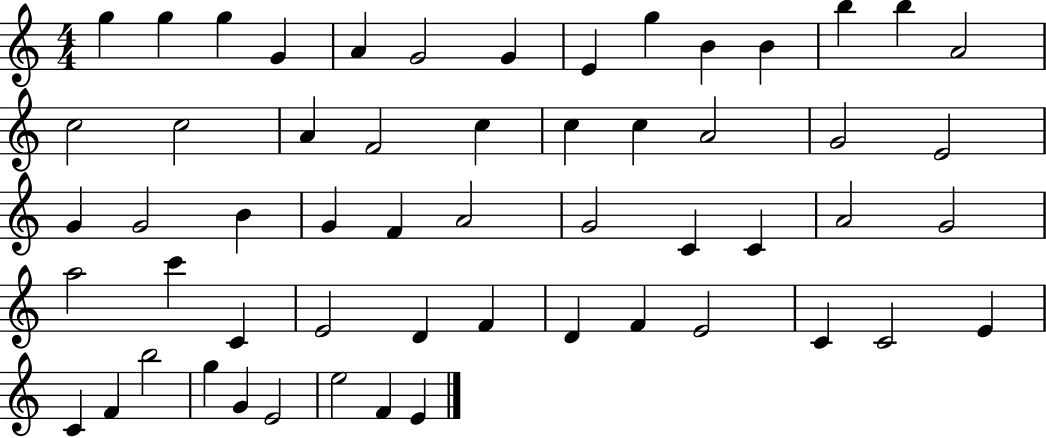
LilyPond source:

{
  \clef treble
  \numericTimeSignature
  \time 4/4
  \key c \major
  g''4 g''4 g''4 g'4 | a'4 g'2 g'4 | e'4 g''4 b'4 b'4 | b''4 b''4 a'2 | \break c''2 c''2 | a'4 f'2 c''4 | c''4 c''4 a'2 | g'2 e'2 | \break g'4 g'2 b'4 | g'4 f'4 a'2 | g'2 c'4 c'4 | a'2 g'2 | \break a''2 c'''4 c'4 | e'2 d'4 f'4 | d'4 f'4 e'2 | c'4 c'2 e'4 | \break c'4 f'4 b''2 | g''4 g'4 e'2 | e''2 f'4 e'4 | \bar "|."
}